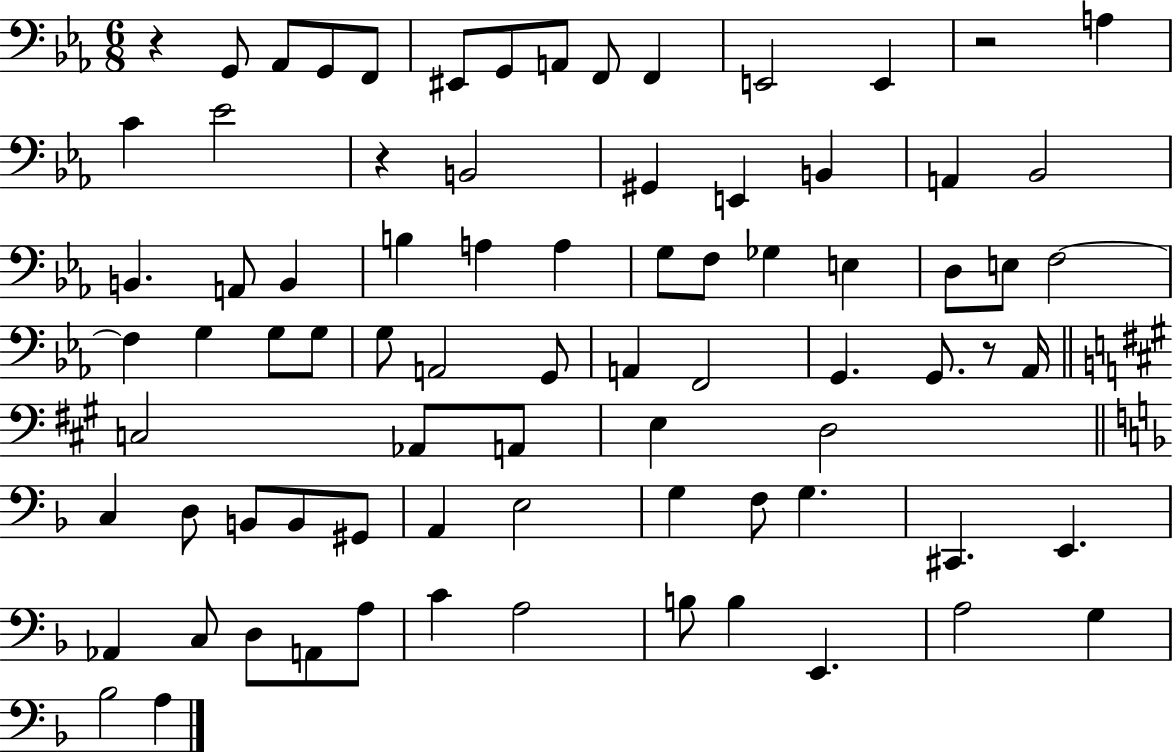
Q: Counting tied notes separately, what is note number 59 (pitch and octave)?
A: F3